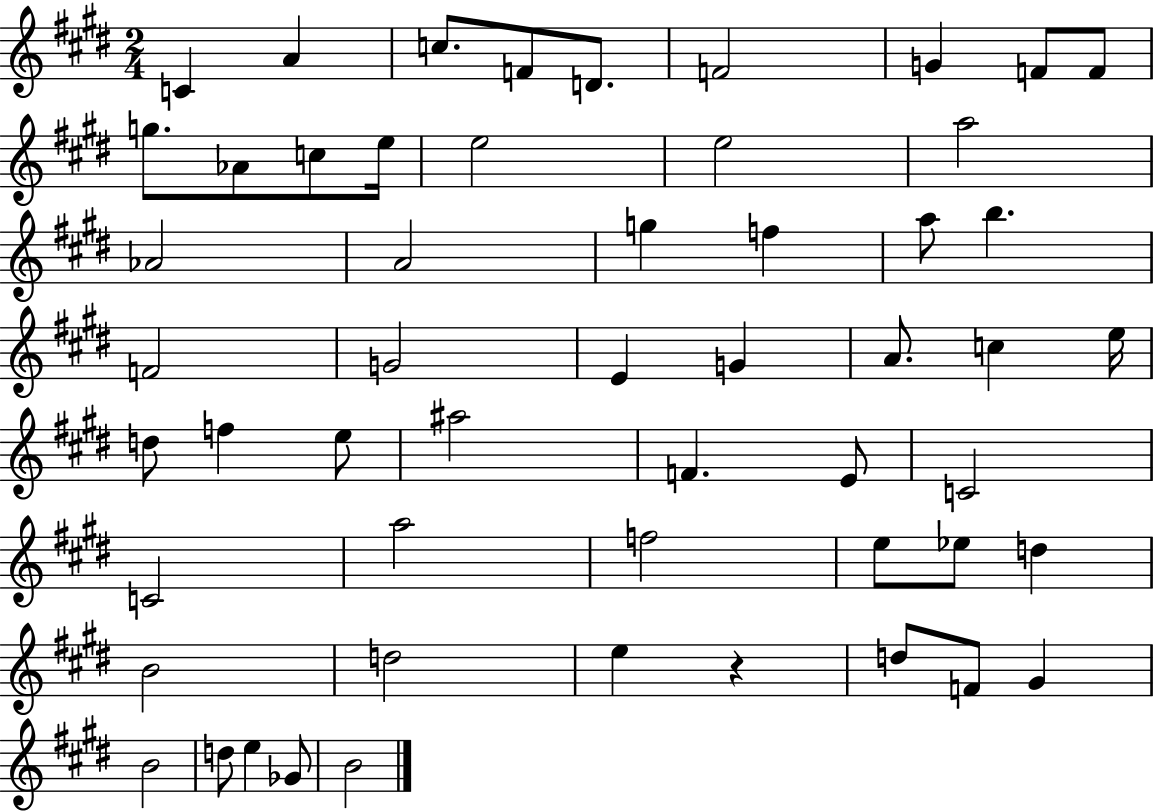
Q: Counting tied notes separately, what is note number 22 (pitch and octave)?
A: B5